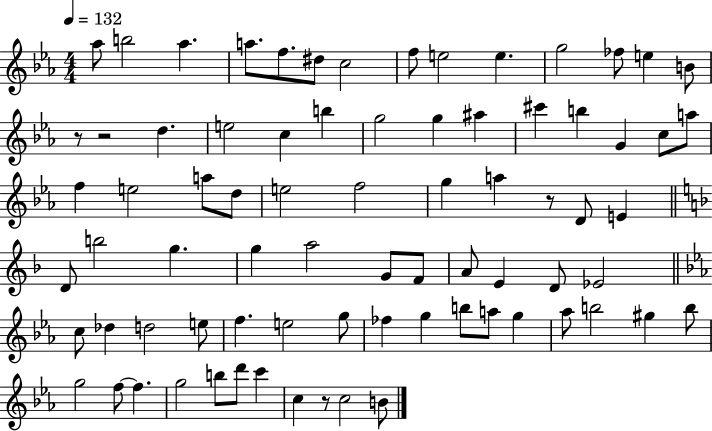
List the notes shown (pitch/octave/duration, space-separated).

Ab5/e B5/h Ab5/q. A5/e. F5/e. D#5/e C5/h F5/e E5/h E5/q. G5/h Fb5/e E5/q B4/e R/e R/h D5/q. E5/h C5/q B5/q G5/h G5/q A#5/q C#6/q B5/q G4/q C5/e A5/e F5/q E5/h A5/e D5/e E5/h F5/h G5/q A5/q R/e D4/e E4/q D4/e B5/h G5/q. G5/q A5/h G4/e F4/e A4/e E4/q D4/e Eb4/h C5/e Db5/q D5/h E5/e F5/q. E5/h G5/e Fb5/q G5/q B5/e A5/e G5/q Ab5/e B5/h G#5/q B5/e G5/h F5/e F5/q. G5/h B5/e D6/e C6/q C5/q R/e C5/h B4/e